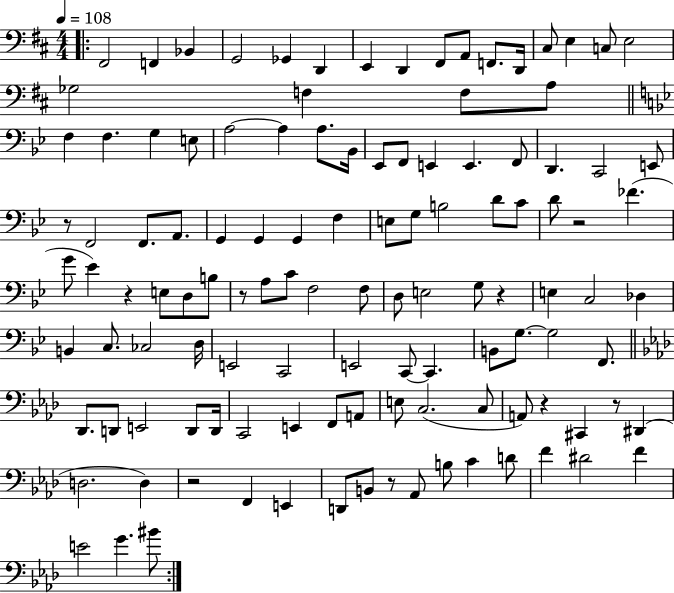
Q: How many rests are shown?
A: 9